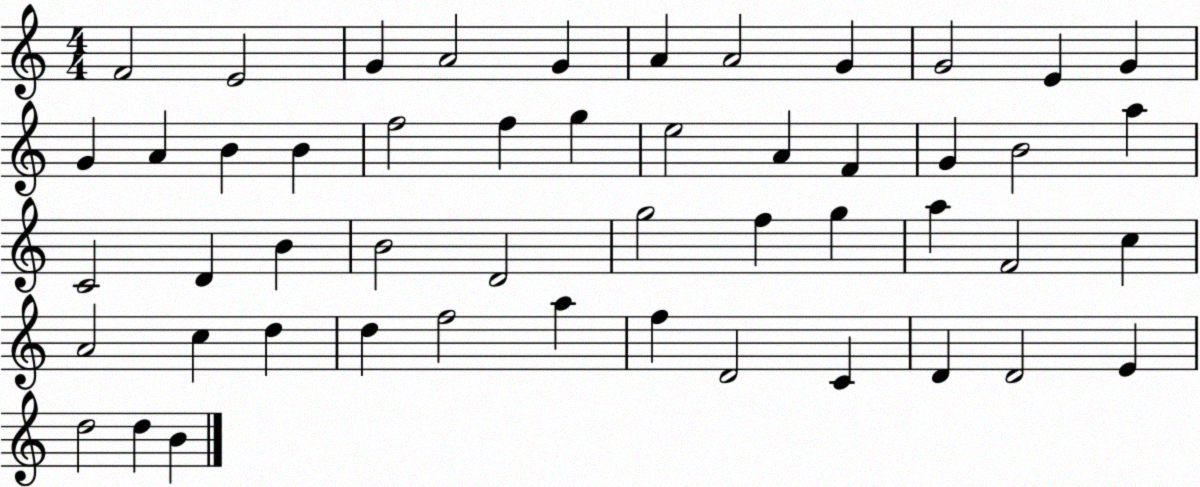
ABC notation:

X:1
T:
M:4/4
L:1/8
K:C
F4 E4 | G2 A4 G2 | A2 A4 G2 | G4 E2 G2 |
G2 A2 B2 B2 | f4 f2 g2 | e4 A2 F2 | G2 B4 a2 |
C4 D2 B2 | B4 D4 | g4 f2 g2 | a2 F4 c2 |
A4 c2 d2 | d2 f4 a2 | f2 D4 C2 | D2 D4 E2 |
d4 d2 B2 |]